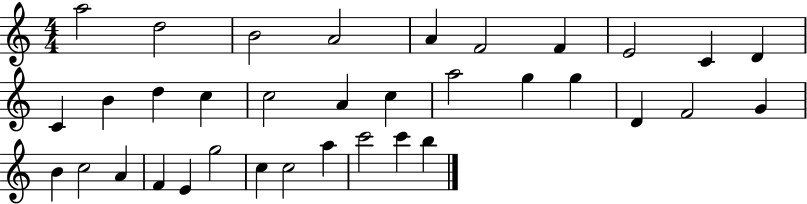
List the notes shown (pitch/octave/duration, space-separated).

A5/h D5/h B4/h A4/h A4/q F4/h F4/q E4/h C4/q D4/q C4/q B4/q D5/q C5/q C5/h A4/q C5/q A5/h G5/q G5/q D4/q F4/h G4/q B4/q C5/h A4/q F4/q E4/q G5/h C5/q C5/h A5/q C6/h C6/q B5/q